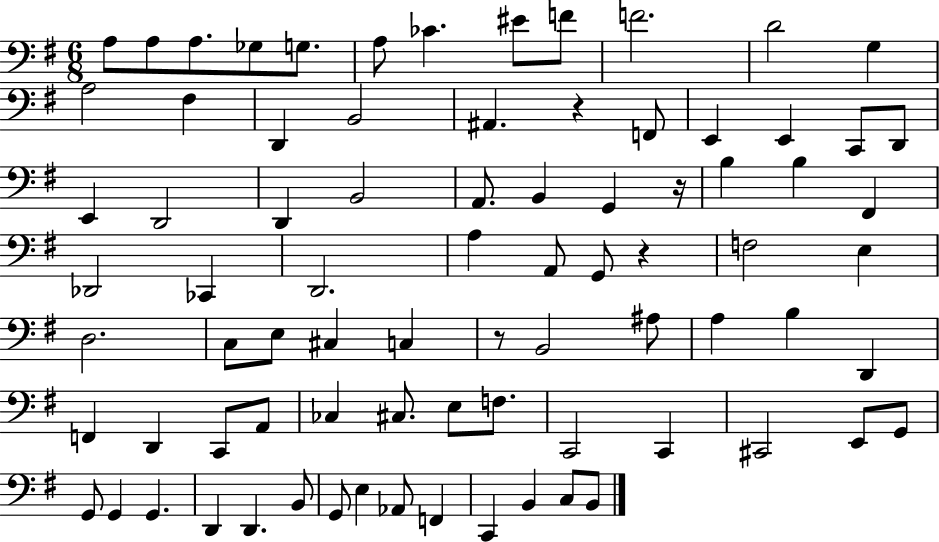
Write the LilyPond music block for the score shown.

{
  \clef bass
  \numericTimeSignature
  \time 6/8
  \key g \major
  a8 a8 a8. ges8 g8. | a8 ces'4. eis'8 f'8 | f'2. | d'2 g4 | \break a2 fis4 | d,4 b,2 | ais,4. r4 f,8 | e,4 e,4 c,8 d,8 | \break e,4 d,2 | d,4 b,2 | a,8. b,4 g,4 r16 | b4 b4 fis,4 | \break des,2 ces,4 | d,2. | a4 a,8 g,8 r4 | f2 e4 | \break d2. | c8 e8 cis4 c4 | r8 b,2 ais8 | a4 b4 d,4 | \break f,4 d,4 c,8 a,8 | ces4 cis8. e8 f8. | c,2 c,4 | cis,2 e,8 g,8 | \break g,8 g,4 g,4. | d,4 d,4. b,8 | g,8 e4 aes,8 f,4 | c,4 b,4 c8 b,8 | \break \bar "|."
}